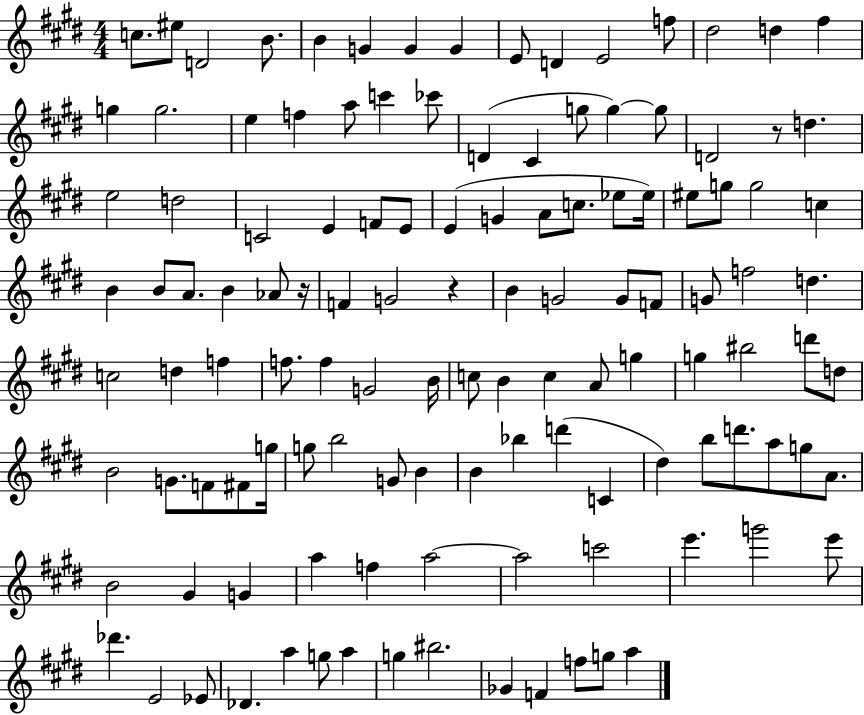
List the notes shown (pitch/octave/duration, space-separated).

C5/e. E#5/e D4/h B4/e. B4/q G4/q G4/q G4/q E4/e D4/q E4/h F5/e D#5/h D5/q F#5/q G5/q G5/h. E5/q F5/q A5/e C6/q Cb6/e D4/q C#4/q G5/e G5/q G5/e D4/h R/e D5/q. E5/h D5/h C4/h E4/q F4/e E4/e E4/q G4/q A4/e C5/e. Eb5/e Eb5/s E#5/e G5/e G5/h C5/q B4/q B4/e A4/e. B4/q Ab4/e R/s F4/q G4/h R/q B4/q G4/h G4/e F4/e G4/e F5/h D5/q. C5/h D5/q F5/q F5/e. F5/q G4/h B4/s C5/e B4/q C5/q A4/e G5/q G5/q B#5/h D6/e D5/e B4/h G4/e. F4/e F#4/e G5/s G5/e B5/h G4/e B4/q B4/q Bb5/q D6/q C4/q D#5/q B5/e D6/e. A5/e G5/e A4/e. B4/h G#4/q G4/q A5/q F5/q A5/h A5/h C6/h E6/q. G6/h E6/e Db6/q. E4/h Eb4/e Db4/q. A5/q G5/e A5/q G5/q B#5/h. Gb4/q F4/q F5/e G5/e A5/q